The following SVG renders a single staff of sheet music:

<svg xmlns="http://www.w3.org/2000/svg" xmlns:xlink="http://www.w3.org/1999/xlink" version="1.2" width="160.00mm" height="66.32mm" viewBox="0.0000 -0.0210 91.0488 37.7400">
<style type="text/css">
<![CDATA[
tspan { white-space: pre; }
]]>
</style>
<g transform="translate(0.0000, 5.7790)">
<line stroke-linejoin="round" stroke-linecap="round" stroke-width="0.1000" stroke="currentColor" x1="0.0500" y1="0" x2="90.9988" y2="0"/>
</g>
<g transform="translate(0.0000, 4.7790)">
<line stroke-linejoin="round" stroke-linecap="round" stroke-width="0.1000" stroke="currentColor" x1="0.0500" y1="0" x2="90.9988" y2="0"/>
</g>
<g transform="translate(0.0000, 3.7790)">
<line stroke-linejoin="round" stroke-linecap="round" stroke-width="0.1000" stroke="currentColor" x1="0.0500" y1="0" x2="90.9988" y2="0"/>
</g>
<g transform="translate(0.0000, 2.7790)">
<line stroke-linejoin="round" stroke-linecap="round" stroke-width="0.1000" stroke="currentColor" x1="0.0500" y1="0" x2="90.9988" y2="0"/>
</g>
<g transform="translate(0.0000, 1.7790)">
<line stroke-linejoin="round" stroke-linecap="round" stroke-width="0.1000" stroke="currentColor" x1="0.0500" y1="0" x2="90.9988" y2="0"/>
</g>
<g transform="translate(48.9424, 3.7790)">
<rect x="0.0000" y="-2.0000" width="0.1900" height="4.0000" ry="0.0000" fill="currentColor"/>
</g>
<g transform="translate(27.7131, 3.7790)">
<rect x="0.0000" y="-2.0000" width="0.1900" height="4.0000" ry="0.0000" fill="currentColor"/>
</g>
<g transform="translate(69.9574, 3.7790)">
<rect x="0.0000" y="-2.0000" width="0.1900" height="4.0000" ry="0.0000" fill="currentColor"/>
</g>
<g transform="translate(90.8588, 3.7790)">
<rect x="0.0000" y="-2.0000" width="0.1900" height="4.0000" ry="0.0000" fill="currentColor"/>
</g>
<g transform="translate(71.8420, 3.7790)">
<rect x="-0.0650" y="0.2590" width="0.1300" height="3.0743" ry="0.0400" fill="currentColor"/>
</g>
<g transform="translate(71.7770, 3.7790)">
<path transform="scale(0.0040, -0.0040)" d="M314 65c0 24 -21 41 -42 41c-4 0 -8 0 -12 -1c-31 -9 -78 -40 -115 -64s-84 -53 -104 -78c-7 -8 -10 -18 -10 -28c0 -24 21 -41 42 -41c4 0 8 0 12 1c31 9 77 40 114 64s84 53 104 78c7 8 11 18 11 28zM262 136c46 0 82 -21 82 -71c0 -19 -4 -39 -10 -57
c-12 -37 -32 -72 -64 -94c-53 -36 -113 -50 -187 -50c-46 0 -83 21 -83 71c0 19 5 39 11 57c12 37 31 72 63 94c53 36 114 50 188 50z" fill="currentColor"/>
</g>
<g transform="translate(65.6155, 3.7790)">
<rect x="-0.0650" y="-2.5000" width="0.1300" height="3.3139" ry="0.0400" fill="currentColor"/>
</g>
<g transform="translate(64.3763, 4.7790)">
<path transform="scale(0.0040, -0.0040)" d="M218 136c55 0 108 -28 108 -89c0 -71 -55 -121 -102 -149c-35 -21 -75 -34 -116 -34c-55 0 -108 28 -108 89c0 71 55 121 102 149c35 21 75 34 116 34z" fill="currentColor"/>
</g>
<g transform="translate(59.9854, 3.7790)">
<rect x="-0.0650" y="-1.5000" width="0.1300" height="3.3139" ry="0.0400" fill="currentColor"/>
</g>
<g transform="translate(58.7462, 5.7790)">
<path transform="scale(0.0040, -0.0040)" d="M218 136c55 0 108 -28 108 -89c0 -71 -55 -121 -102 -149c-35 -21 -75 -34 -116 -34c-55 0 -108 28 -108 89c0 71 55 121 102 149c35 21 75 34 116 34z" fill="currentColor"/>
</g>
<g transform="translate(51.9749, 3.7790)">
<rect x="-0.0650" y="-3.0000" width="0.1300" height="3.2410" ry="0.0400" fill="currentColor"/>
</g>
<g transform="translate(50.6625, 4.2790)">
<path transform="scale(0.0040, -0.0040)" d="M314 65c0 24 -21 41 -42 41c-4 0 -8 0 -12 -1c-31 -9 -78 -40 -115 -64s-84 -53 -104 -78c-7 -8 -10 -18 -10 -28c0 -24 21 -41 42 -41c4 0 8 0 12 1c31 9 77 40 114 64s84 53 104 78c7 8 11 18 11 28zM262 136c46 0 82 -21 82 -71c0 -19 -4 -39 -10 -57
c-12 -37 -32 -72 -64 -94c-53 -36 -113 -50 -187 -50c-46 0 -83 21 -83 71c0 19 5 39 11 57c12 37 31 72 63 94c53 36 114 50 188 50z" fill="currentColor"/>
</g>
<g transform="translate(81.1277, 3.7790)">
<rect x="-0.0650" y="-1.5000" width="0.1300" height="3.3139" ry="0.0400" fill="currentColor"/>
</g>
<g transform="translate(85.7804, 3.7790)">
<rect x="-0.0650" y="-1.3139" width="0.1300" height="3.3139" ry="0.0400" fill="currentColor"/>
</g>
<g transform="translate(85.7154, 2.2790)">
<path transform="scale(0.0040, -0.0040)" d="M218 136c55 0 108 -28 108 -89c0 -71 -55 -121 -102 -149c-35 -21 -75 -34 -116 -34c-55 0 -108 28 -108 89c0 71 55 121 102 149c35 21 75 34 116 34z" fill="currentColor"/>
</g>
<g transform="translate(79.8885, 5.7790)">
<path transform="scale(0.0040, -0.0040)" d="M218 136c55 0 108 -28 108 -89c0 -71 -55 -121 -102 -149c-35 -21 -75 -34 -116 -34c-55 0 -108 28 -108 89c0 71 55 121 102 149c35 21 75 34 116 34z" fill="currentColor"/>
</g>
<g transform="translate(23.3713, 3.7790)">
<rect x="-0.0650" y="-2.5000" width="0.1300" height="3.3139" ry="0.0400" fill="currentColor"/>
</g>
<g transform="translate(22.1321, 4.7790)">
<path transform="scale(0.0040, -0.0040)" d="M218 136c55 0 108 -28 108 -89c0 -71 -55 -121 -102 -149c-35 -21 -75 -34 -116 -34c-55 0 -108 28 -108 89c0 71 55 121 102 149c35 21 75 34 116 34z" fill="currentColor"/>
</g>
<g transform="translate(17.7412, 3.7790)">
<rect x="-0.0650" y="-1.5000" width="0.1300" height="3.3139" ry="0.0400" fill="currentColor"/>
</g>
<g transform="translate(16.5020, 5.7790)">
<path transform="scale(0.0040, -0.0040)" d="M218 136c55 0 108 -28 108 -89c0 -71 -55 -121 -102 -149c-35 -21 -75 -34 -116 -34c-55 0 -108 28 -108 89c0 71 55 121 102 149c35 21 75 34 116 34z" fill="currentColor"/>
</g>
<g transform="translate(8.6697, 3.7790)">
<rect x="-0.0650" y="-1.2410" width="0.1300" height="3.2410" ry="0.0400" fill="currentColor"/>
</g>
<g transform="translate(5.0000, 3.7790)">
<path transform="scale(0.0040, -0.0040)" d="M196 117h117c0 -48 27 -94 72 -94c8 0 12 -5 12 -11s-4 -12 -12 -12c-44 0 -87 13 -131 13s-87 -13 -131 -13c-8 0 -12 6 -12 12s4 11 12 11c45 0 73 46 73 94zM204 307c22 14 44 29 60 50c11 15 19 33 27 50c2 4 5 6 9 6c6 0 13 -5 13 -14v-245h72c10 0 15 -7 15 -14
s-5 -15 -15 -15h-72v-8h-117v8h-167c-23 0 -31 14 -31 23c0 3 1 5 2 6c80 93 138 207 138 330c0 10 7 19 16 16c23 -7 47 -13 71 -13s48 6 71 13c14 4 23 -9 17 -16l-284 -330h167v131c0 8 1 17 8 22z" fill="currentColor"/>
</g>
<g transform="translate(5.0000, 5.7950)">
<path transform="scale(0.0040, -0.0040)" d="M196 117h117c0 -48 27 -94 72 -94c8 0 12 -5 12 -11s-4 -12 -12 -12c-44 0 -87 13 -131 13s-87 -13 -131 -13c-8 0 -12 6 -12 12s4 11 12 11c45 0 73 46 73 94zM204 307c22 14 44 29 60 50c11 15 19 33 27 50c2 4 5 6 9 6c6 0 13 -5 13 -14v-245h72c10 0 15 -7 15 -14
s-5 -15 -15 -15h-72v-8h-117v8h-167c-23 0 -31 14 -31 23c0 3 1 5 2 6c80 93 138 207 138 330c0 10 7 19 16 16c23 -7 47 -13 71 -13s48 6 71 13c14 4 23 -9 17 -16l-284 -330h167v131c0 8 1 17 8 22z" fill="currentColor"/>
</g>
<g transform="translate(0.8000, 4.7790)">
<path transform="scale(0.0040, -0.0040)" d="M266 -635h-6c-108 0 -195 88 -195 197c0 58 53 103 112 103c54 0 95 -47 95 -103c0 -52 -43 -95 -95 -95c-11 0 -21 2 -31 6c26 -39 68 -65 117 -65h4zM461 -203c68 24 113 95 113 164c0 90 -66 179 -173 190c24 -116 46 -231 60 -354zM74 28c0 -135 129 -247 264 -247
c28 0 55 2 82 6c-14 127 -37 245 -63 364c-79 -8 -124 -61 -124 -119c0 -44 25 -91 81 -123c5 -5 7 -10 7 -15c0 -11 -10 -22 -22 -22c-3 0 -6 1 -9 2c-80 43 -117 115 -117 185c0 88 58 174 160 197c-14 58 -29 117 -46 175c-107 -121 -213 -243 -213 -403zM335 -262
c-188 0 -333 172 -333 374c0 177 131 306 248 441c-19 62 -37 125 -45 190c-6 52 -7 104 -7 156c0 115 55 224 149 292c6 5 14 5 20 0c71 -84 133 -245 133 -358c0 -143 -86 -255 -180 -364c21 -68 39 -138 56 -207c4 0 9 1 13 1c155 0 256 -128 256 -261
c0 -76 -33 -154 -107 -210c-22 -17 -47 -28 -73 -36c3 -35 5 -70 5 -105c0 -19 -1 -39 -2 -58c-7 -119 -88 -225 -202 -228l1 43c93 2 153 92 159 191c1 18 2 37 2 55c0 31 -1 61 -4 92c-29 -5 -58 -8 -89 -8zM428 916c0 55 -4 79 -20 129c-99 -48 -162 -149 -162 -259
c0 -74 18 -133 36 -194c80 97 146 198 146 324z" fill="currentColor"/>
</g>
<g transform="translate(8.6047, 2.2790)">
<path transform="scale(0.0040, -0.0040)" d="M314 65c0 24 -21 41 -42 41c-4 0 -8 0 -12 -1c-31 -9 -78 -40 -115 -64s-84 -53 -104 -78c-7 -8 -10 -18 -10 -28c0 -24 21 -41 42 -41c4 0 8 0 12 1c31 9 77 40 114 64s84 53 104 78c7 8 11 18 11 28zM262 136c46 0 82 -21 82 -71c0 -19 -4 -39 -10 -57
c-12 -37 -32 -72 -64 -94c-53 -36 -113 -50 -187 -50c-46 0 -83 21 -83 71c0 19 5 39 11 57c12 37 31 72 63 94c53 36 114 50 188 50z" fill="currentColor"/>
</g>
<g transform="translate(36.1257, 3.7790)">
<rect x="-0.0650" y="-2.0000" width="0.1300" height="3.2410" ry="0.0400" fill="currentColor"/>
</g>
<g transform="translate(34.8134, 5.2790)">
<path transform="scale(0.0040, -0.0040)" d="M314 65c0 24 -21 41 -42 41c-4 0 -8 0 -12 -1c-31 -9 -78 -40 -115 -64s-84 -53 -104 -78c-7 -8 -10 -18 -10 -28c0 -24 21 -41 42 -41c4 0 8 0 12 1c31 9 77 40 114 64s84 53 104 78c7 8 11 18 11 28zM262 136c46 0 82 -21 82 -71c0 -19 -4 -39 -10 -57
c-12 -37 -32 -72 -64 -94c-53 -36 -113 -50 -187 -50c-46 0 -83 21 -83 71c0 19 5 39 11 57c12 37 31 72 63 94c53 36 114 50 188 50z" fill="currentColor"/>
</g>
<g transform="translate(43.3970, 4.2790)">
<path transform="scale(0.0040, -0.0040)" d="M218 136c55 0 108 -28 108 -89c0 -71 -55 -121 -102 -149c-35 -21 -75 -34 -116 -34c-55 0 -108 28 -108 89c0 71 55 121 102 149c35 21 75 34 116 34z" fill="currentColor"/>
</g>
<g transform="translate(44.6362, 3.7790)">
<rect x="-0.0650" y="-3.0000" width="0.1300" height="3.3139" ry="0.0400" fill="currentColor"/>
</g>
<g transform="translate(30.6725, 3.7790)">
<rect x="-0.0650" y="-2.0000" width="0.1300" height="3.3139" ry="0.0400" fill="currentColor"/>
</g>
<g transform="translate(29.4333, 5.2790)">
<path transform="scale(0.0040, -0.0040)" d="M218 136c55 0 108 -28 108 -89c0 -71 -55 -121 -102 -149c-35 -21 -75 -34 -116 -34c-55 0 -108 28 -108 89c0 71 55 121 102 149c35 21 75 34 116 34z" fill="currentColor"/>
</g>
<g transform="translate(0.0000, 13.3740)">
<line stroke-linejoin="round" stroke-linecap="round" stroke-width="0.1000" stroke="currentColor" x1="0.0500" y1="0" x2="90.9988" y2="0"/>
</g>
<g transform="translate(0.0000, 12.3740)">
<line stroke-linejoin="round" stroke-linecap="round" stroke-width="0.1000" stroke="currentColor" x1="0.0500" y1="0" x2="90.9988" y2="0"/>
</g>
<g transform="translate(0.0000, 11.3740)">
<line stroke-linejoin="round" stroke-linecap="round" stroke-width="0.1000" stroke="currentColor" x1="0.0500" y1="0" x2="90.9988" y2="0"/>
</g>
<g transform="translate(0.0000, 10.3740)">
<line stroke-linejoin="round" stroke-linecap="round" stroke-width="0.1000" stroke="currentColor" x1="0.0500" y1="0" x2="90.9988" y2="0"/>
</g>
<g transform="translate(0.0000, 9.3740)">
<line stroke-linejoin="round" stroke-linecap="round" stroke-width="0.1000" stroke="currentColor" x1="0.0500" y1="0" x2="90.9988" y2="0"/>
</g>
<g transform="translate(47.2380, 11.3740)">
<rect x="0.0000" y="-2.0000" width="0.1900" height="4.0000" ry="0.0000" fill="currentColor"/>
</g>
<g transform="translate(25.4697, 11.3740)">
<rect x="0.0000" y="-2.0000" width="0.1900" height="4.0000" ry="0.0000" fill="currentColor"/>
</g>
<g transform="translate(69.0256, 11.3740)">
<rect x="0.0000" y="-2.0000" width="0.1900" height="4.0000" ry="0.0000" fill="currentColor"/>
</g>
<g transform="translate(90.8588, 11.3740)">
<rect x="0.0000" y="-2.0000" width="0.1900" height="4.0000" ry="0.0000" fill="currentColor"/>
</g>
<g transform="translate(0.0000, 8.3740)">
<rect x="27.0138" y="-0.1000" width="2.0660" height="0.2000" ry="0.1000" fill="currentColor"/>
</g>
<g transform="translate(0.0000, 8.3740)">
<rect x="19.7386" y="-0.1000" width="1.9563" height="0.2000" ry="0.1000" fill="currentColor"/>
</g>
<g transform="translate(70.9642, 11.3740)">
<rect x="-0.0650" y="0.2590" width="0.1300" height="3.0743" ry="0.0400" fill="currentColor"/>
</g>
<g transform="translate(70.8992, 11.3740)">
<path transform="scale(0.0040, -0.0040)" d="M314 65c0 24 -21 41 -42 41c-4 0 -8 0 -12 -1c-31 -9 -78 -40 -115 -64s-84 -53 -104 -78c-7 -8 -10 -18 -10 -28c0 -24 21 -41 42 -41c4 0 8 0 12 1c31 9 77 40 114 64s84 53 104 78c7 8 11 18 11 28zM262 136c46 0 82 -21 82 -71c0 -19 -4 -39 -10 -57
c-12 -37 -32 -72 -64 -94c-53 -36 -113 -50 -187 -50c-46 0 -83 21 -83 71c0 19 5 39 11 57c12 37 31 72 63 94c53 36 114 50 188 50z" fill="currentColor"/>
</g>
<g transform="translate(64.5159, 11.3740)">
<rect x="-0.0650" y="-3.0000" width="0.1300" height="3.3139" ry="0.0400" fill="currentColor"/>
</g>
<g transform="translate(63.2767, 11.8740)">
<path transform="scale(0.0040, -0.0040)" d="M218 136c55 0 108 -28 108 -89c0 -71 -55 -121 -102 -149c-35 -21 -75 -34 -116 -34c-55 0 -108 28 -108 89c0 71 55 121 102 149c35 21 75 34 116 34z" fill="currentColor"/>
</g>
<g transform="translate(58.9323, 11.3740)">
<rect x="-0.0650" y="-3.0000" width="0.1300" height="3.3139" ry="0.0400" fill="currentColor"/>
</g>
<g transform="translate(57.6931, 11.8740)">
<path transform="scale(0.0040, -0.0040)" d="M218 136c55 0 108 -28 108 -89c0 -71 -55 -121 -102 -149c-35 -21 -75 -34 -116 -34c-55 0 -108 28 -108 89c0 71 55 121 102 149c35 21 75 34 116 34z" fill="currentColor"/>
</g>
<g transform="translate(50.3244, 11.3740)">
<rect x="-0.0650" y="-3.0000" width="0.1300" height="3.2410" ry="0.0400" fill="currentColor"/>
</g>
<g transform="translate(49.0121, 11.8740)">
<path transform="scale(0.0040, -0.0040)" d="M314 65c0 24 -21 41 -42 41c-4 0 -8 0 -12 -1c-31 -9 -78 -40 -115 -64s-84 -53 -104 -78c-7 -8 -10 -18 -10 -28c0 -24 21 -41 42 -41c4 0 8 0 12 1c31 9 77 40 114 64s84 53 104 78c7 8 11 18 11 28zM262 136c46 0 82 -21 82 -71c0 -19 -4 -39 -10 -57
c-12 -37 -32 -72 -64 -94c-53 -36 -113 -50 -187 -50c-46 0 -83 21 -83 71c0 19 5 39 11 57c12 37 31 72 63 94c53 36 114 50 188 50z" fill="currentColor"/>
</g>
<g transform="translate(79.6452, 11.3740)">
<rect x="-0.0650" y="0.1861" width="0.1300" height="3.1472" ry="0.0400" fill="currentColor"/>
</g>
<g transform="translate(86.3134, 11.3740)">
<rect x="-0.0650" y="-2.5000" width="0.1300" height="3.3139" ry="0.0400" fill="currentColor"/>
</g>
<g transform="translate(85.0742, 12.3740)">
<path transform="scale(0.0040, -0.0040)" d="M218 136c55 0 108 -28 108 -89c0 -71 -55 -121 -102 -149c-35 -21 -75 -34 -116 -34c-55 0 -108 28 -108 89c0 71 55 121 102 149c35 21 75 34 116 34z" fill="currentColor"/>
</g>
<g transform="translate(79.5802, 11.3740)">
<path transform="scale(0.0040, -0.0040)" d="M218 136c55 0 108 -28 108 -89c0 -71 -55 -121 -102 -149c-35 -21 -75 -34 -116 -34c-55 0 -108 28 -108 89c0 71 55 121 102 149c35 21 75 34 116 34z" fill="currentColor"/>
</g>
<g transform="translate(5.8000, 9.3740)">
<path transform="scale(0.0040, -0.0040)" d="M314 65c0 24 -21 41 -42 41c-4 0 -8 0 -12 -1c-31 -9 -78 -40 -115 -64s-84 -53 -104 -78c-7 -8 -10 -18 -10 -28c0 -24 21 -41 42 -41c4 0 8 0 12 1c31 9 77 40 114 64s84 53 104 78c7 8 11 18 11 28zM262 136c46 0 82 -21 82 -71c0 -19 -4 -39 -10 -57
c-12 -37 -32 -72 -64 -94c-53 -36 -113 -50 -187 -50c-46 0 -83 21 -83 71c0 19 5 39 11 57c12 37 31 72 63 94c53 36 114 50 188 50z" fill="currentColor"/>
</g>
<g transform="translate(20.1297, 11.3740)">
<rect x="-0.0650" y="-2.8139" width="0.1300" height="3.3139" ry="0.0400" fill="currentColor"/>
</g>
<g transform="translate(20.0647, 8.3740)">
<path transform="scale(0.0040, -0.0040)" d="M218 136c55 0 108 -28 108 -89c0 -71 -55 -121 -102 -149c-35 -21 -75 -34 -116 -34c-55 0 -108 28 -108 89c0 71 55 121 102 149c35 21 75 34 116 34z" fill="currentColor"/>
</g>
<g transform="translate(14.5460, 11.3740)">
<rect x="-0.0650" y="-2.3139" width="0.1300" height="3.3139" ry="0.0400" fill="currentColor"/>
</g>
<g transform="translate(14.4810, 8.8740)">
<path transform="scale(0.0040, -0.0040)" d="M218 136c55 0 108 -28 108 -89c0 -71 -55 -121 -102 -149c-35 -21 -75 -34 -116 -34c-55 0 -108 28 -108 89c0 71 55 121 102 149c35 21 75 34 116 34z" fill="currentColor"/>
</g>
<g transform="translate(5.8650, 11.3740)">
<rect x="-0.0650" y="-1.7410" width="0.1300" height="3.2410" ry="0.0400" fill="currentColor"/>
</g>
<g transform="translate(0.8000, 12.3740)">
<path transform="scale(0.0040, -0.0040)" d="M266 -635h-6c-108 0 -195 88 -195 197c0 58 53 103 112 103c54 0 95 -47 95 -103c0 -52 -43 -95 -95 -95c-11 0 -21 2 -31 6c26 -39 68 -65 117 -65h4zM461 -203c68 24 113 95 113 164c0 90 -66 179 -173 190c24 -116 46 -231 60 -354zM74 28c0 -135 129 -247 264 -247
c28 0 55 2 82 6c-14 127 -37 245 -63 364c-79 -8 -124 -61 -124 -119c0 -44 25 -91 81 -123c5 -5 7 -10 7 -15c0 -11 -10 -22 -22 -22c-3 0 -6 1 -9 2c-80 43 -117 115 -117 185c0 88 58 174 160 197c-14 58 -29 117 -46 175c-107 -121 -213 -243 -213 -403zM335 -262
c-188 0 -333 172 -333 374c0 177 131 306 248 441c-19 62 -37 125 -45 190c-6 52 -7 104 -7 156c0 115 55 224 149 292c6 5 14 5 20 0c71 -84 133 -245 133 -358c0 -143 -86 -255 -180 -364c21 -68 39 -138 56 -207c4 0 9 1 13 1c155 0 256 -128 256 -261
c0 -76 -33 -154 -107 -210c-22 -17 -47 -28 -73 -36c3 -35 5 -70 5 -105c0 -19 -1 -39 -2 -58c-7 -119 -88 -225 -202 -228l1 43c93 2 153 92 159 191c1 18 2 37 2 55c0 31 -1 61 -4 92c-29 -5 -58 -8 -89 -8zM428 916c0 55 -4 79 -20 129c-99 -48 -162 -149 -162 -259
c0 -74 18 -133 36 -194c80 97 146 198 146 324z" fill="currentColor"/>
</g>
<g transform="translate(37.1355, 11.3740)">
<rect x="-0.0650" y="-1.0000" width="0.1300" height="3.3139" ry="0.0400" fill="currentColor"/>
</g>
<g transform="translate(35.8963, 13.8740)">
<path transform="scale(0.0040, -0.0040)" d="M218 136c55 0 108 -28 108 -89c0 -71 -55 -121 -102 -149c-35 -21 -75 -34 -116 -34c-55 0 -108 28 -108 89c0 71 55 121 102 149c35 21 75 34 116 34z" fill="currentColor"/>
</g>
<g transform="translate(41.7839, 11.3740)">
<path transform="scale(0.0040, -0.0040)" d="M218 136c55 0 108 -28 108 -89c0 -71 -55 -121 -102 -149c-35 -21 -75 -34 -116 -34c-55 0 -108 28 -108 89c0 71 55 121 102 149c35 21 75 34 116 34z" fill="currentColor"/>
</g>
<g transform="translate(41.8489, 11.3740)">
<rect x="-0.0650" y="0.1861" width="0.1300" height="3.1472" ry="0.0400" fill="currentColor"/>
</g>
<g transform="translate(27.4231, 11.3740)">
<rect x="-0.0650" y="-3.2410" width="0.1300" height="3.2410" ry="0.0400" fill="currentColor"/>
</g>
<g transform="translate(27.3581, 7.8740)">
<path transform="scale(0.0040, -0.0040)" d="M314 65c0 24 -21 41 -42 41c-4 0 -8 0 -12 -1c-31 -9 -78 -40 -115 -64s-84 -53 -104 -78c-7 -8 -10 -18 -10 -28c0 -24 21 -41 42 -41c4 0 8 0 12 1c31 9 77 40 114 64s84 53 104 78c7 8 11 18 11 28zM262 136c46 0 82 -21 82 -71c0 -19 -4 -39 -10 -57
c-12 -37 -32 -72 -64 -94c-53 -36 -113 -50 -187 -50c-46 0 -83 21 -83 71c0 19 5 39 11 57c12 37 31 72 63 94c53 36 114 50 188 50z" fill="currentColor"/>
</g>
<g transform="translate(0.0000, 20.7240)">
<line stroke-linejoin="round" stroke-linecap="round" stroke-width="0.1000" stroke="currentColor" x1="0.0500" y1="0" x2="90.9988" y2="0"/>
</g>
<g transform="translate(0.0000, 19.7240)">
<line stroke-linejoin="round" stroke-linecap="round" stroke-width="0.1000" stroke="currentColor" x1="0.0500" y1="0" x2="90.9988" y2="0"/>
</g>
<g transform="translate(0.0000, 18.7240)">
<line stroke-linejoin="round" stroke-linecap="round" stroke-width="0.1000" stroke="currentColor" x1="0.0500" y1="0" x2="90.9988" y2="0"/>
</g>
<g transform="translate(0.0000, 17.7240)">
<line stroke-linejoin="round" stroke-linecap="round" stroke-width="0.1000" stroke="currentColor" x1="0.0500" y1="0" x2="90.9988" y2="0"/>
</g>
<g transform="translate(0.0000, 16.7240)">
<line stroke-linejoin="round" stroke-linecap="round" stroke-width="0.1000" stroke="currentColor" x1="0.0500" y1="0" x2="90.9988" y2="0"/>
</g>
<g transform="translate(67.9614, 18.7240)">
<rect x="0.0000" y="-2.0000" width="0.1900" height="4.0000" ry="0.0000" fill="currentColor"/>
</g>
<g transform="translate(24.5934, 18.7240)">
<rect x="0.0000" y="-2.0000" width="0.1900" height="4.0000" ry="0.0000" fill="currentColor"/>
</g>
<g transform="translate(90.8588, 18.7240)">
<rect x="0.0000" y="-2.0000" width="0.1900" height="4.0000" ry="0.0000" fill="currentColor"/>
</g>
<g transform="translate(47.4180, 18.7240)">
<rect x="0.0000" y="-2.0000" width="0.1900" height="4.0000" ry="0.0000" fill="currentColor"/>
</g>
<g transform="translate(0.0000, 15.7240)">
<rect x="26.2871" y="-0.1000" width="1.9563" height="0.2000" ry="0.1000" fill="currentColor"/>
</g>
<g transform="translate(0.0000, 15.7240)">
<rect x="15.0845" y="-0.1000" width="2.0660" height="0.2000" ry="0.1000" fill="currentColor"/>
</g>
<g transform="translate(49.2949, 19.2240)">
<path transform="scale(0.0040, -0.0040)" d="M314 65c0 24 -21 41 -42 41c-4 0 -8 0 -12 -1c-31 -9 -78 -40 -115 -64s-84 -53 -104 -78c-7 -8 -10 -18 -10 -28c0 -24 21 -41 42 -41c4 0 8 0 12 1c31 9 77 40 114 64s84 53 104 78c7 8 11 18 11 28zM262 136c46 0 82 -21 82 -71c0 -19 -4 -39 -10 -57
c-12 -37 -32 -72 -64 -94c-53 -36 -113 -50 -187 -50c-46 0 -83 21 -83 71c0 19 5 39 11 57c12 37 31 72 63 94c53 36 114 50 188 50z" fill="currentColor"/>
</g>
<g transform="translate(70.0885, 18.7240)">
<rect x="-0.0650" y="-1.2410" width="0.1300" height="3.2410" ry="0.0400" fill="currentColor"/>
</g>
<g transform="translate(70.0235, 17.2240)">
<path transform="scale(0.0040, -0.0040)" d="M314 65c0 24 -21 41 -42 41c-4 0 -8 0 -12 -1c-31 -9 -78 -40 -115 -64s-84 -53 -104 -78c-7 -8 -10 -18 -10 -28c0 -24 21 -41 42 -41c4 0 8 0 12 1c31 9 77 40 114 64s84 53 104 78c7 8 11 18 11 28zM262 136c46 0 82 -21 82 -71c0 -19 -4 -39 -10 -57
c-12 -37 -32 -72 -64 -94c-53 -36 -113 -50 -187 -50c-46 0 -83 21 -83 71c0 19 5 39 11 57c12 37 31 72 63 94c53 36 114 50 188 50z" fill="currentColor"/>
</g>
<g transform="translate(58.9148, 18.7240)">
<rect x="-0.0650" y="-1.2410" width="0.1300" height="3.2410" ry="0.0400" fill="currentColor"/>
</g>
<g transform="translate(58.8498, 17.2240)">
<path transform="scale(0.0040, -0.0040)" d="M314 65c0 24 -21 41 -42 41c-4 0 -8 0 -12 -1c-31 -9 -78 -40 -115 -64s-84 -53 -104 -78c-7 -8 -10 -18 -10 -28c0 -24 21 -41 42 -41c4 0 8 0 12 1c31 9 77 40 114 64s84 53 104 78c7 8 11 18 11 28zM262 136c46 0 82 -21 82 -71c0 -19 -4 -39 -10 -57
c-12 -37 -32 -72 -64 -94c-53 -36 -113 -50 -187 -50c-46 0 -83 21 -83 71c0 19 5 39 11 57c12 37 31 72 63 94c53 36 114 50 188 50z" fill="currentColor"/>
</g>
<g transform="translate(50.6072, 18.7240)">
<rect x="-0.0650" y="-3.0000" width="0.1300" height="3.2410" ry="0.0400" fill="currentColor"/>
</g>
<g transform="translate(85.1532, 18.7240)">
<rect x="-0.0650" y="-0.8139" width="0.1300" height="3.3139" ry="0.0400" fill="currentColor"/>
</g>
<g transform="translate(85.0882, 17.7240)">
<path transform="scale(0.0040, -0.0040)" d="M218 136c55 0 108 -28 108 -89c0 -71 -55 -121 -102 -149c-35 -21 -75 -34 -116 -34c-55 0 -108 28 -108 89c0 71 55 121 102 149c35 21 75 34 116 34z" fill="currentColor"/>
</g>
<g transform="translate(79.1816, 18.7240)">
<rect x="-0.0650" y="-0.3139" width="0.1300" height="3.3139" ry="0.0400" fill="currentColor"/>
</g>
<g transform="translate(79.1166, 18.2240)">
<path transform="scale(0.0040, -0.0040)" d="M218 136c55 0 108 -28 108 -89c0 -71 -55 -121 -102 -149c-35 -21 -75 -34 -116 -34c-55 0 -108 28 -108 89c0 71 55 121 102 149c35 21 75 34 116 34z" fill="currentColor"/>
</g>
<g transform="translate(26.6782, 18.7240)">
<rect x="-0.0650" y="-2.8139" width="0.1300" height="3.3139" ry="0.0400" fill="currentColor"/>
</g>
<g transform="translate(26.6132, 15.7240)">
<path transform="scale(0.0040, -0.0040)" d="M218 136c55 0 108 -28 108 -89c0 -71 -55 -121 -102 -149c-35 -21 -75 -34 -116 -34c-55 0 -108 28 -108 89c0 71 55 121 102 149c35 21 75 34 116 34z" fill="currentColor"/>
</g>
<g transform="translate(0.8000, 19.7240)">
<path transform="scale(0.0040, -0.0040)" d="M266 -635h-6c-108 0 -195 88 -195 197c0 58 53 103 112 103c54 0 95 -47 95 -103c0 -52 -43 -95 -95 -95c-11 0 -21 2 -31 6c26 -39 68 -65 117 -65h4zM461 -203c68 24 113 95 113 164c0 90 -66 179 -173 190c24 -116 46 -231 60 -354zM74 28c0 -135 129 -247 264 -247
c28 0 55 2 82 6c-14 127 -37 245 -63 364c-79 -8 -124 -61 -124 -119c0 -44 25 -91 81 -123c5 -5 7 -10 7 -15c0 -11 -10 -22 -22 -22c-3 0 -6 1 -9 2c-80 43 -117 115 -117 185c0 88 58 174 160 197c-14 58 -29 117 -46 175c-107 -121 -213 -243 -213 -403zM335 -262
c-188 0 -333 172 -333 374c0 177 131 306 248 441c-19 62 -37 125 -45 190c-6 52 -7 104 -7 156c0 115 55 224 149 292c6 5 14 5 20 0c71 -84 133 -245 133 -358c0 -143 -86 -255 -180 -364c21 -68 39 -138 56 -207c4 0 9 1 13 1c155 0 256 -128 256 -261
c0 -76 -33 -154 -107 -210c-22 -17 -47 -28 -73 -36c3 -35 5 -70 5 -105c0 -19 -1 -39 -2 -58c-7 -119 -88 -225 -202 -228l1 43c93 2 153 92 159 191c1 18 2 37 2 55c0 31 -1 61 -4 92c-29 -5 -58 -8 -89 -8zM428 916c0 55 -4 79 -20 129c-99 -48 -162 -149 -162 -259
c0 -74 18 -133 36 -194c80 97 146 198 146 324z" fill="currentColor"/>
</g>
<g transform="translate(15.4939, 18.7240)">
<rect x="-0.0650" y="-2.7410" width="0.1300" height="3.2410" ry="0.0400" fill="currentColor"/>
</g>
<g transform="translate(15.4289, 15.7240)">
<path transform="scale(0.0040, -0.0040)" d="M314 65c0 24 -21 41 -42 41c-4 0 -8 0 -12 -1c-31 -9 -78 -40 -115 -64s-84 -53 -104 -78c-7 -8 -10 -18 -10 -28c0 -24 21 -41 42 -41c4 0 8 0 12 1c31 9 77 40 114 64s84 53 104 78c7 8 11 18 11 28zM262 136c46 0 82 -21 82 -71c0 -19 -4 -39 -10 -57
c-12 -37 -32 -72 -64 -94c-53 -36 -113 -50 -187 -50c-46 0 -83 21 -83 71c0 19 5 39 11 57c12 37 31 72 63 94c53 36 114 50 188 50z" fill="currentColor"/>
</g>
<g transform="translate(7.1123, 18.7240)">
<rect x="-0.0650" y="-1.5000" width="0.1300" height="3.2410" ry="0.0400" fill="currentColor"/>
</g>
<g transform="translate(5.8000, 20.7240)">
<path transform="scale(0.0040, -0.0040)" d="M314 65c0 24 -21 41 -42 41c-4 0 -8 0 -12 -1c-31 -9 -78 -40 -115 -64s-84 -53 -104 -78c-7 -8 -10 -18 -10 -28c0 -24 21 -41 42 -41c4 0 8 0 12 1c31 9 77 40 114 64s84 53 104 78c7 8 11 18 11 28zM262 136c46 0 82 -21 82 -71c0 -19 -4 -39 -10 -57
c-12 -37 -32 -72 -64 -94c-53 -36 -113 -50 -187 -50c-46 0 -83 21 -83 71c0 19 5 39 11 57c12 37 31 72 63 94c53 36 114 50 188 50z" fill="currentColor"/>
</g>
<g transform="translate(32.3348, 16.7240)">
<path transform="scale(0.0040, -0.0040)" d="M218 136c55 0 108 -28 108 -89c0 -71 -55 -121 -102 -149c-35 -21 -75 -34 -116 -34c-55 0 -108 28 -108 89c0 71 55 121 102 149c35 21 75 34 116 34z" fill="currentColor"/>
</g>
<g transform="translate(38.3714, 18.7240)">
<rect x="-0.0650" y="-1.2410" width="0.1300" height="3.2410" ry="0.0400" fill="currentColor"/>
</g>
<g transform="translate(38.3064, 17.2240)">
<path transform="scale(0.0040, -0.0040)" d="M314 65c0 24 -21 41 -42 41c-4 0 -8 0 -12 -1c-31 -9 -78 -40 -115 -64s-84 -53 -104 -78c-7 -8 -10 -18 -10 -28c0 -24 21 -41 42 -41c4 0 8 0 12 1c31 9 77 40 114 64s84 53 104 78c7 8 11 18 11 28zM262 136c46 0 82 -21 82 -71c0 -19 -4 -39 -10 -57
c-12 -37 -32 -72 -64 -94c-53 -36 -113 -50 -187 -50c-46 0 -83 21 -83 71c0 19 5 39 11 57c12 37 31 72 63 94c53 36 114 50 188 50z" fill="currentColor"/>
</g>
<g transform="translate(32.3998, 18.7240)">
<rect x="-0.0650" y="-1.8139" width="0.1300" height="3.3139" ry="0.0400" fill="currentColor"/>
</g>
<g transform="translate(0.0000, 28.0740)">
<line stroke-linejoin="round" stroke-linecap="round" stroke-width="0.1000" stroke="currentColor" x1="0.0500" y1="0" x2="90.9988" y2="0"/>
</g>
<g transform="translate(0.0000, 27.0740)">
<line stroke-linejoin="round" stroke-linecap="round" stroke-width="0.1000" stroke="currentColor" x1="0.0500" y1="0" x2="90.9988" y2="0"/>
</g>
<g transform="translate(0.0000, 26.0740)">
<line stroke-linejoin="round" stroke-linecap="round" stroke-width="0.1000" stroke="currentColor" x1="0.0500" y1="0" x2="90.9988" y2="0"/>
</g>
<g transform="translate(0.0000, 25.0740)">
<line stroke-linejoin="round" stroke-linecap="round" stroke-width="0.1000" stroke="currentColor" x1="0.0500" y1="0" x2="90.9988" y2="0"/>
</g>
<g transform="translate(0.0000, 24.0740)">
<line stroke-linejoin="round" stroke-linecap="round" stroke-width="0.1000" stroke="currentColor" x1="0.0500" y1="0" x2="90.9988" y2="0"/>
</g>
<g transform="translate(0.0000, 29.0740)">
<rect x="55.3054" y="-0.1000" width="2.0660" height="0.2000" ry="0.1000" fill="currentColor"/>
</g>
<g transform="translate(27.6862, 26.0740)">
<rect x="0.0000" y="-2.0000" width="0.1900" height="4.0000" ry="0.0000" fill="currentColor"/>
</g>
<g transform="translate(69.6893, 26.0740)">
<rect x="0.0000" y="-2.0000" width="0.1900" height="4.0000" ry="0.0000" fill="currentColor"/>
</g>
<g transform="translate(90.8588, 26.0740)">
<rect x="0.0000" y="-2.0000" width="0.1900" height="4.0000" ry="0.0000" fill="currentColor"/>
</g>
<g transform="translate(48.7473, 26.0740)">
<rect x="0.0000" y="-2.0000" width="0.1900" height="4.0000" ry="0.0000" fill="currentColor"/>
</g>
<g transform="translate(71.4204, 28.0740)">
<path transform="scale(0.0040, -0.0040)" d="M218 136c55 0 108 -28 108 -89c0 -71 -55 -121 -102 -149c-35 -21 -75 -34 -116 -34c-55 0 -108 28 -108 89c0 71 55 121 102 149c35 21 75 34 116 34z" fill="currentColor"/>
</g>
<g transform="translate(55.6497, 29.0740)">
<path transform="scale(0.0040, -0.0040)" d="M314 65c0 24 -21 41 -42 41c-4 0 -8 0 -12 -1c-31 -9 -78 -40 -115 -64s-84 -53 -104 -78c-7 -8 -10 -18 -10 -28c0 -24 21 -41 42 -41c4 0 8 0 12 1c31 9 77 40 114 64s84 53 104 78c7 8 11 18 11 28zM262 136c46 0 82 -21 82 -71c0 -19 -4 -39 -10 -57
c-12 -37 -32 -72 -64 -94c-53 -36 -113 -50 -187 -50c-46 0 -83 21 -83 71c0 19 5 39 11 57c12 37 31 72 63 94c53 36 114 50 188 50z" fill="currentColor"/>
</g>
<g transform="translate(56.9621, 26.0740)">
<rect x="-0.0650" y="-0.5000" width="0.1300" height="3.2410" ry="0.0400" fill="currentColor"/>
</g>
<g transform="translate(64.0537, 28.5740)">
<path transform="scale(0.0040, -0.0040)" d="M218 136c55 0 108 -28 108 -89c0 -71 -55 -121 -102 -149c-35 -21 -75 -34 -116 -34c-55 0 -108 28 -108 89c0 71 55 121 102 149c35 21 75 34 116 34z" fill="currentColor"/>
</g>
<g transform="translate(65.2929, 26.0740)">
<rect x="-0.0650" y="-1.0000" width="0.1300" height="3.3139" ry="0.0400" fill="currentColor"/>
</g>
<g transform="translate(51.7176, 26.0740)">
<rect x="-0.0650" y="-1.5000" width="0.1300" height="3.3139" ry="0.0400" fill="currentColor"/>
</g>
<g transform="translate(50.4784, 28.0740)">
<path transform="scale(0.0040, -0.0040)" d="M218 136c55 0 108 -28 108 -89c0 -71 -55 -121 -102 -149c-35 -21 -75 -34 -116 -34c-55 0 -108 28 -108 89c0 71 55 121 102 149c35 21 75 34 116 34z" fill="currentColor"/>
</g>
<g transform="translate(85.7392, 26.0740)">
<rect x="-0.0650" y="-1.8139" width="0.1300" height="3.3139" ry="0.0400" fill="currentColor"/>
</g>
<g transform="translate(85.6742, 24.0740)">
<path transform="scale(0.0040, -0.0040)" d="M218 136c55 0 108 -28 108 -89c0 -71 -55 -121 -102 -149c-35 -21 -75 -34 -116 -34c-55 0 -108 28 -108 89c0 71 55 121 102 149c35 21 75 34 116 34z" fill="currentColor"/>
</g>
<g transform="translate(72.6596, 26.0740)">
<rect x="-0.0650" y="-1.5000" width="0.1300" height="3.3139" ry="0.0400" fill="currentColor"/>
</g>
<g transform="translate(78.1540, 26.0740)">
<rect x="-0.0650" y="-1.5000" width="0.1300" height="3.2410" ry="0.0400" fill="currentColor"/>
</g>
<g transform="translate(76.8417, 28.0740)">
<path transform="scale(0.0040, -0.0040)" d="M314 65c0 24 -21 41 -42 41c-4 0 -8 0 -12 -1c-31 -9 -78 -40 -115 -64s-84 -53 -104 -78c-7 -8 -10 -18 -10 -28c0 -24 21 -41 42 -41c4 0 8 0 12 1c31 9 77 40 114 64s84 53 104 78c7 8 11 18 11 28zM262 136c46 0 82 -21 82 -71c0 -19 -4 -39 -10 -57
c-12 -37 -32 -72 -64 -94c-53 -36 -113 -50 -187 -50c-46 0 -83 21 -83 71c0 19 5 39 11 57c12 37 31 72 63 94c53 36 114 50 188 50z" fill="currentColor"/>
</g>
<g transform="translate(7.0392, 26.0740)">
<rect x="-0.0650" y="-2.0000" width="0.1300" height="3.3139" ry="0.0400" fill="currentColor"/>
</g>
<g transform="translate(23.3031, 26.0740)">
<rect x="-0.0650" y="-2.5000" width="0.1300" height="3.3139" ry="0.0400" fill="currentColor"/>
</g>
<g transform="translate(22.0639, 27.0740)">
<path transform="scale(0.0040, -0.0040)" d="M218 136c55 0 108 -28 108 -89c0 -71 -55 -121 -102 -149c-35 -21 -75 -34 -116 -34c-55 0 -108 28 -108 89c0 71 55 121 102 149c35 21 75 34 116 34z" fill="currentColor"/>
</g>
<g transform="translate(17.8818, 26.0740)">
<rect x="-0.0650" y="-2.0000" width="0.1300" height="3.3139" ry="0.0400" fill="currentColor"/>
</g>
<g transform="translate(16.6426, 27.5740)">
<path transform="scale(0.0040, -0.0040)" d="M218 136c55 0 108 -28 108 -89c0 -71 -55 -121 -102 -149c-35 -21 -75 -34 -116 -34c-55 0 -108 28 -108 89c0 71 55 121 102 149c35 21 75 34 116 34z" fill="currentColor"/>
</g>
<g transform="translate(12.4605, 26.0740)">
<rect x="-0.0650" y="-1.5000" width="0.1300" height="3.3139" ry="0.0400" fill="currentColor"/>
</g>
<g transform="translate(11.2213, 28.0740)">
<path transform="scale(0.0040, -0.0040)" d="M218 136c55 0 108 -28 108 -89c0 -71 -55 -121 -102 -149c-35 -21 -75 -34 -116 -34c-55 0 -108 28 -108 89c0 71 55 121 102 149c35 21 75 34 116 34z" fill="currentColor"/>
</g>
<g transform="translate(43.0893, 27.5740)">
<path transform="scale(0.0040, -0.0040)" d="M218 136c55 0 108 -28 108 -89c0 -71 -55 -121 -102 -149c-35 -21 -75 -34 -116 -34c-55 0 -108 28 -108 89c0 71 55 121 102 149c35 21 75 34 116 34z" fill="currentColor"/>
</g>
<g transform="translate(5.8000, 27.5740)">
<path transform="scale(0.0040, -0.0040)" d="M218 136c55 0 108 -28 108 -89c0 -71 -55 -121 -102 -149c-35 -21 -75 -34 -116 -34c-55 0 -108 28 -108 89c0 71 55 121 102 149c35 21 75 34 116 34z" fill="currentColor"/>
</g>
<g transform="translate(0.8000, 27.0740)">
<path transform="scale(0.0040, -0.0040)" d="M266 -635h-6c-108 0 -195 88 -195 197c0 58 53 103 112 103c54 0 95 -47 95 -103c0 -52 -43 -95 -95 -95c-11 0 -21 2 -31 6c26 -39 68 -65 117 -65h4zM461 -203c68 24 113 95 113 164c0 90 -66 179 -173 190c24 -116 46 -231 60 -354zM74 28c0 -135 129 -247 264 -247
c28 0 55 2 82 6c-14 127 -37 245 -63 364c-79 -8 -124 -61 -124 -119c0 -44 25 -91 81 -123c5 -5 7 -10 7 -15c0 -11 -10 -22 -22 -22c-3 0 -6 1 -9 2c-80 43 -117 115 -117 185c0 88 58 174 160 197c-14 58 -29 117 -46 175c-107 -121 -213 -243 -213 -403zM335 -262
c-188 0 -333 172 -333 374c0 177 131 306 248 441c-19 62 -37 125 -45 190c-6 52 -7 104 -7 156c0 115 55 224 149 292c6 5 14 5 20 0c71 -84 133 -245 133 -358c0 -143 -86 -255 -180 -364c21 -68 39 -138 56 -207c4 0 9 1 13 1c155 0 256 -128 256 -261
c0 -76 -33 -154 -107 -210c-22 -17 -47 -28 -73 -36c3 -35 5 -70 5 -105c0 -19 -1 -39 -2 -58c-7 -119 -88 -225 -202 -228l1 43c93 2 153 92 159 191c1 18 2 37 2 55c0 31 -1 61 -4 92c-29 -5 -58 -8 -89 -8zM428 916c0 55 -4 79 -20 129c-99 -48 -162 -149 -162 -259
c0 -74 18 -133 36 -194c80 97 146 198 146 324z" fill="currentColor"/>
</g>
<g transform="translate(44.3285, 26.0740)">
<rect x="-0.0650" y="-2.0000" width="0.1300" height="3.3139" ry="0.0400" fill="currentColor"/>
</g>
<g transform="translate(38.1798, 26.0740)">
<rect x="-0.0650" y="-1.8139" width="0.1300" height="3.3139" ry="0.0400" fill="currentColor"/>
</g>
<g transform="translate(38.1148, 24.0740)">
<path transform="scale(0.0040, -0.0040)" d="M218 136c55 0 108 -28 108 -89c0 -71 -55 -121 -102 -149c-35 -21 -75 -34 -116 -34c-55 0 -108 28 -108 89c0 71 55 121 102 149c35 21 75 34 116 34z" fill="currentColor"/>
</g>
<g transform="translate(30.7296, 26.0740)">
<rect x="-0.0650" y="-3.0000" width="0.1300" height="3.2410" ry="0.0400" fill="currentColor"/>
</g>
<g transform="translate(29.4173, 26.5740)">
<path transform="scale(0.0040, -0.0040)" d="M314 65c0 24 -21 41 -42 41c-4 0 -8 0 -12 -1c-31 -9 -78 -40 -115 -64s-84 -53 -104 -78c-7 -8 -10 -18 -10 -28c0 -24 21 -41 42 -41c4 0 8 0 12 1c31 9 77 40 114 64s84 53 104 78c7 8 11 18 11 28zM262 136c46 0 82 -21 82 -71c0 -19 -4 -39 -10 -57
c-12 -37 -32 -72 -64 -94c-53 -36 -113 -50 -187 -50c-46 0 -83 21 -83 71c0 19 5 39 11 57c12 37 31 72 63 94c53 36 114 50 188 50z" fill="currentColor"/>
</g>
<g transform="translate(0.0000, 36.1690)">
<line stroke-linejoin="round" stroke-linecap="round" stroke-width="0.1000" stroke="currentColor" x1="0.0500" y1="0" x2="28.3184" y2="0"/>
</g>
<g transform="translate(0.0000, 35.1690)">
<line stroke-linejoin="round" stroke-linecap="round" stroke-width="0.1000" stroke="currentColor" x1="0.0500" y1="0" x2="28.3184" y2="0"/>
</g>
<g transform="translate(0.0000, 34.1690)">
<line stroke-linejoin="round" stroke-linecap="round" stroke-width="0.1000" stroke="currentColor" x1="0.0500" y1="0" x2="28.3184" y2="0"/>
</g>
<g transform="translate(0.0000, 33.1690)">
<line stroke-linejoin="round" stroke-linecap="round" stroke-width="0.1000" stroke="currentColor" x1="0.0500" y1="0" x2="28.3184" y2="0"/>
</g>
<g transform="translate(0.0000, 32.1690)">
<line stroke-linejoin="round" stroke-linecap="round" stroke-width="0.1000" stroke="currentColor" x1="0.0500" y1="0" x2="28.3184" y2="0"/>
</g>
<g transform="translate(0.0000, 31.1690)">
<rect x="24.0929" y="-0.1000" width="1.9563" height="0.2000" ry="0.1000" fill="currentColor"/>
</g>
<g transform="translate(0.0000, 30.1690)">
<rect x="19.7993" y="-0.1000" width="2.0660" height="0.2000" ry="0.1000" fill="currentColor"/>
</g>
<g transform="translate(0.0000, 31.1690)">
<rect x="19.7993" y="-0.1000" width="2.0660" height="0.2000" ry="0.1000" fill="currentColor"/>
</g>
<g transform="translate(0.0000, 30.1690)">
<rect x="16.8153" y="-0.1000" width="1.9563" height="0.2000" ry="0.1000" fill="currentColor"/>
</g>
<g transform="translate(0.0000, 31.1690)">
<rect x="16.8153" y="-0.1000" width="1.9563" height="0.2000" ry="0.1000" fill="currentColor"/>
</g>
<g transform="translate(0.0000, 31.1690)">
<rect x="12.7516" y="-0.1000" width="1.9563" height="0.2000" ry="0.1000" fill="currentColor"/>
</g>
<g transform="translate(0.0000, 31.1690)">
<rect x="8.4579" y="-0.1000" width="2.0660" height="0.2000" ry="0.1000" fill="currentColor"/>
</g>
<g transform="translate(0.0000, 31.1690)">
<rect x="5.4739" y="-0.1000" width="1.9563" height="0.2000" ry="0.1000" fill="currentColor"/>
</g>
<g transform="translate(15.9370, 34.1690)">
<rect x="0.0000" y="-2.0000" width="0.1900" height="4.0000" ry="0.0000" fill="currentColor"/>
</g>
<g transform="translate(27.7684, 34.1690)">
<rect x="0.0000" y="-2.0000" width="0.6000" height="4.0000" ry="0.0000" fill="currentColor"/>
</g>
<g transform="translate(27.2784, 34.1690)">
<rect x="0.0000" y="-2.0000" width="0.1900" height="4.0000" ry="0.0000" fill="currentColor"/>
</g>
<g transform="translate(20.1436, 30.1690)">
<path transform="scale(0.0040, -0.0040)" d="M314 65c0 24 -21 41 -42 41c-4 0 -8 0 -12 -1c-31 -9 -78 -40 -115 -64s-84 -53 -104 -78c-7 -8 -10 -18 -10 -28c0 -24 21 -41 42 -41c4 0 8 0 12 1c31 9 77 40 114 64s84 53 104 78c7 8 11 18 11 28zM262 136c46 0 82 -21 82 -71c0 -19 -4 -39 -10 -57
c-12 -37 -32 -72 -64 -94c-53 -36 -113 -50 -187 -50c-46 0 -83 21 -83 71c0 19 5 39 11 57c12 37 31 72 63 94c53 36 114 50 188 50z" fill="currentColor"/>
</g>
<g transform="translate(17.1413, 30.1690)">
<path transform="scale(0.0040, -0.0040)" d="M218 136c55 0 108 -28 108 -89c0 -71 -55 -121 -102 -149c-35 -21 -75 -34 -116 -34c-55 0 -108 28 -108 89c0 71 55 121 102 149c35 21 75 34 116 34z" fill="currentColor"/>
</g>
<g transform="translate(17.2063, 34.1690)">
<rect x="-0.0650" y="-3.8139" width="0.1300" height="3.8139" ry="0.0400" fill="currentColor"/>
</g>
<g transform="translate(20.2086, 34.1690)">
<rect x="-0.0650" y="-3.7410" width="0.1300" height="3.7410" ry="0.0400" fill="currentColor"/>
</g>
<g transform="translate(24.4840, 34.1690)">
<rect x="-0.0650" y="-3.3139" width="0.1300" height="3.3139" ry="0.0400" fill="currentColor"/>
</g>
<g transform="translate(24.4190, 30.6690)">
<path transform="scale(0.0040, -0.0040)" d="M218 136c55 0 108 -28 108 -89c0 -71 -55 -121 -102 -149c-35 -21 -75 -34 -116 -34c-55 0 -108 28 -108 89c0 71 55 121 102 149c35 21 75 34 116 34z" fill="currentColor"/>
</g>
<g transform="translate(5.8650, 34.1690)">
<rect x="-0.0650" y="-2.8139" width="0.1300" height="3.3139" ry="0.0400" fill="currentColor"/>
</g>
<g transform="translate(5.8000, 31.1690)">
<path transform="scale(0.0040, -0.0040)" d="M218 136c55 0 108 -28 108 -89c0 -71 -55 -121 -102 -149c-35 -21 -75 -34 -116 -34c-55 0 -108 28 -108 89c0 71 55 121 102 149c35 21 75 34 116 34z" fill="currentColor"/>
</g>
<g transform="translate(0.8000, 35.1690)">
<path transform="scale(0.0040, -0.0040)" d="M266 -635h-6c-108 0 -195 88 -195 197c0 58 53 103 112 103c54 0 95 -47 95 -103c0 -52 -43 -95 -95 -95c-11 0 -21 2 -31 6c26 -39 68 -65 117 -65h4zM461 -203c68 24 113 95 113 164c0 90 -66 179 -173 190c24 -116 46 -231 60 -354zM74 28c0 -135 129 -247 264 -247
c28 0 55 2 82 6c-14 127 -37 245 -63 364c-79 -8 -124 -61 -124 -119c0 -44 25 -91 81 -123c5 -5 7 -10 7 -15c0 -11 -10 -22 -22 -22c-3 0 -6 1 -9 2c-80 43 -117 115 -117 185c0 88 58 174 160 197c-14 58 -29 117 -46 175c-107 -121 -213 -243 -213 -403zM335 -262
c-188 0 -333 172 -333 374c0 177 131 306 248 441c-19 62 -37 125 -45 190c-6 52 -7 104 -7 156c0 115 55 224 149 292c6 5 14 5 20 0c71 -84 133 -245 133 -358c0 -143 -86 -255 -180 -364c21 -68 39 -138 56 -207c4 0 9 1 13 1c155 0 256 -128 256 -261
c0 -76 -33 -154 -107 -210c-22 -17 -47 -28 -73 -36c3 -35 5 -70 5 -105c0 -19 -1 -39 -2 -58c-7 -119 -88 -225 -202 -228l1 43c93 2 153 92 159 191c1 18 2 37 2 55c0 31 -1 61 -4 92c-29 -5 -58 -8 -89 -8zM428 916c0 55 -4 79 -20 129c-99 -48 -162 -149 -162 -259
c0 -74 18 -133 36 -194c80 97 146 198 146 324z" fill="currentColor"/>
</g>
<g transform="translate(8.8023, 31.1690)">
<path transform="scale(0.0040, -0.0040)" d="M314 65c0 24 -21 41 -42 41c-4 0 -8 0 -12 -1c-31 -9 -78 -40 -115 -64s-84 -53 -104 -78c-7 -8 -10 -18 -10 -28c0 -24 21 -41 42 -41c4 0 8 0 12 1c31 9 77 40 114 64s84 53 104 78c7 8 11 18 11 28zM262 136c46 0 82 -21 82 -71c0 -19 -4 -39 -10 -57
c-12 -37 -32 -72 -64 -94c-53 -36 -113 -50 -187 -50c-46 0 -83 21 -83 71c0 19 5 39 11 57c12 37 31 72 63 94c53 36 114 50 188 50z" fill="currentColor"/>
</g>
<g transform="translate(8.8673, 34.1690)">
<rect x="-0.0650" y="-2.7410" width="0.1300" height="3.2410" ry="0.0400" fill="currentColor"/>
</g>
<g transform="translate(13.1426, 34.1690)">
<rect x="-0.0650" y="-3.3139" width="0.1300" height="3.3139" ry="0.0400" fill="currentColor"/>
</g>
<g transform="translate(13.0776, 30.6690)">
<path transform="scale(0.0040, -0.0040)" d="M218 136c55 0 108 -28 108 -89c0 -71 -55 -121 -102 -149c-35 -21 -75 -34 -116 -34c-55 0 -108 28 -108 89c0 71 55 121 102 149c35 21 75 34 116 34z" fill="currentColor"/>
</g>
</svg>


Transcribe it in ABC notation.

X:1
T:
M:4/4
L:1/8
K:C
e4 E2 G2 | F2 F4 A2 | A4 E2 G2 | B4 E2 e2 |
f4 g2 a2 | b4 D2 B2 | A4 A2 A2 | B4 B2 G2 |
E4 a4 | a2 f2 e4 | A4 e4 | e4 c2 d2 |
F2 E2 F2 G2 | A4 f2 F2 | E2 C4 D2 | E2 E4 f2 |
a2 a4 b2 | c'2 c'4 b2 |]